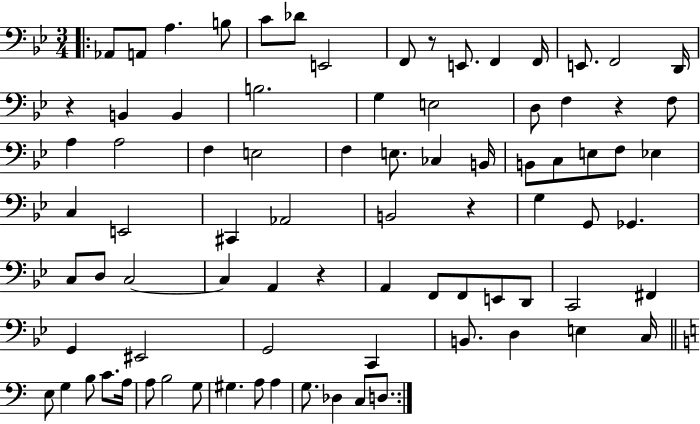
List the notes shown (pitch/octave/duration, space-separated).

Ab2/e A2/e A3/q. B3/e C4/e Db4/e E2/h F2/e R/e E2/e. F2/q F2/s E2/e. F2/h D2/s R/q B2/q B2/q B3/h. G3/q E3/h D3/e F3/q R/q F3/e A3/q A3/h F3/q E3/h F3/q E3/e. Cb3/q B2/s B2/e C3/e E3/e F3/e Eb3/q C3/q E2/h C#2/q Ab2/h B2/h R/q G3/q G2/e Gb2/q. C3/e D3/e C3/h C3/q A2/q R/q A2/q F2/e F2/e E2/e D2/e C2/h F#2/q G2/q E#2/h G2/h C2/q B2/e. D3/q E3/q C3/s E3/e G3/q B3/e C4/e. A3/s A3/e B3/h G3/e G#3/q. A3/e A3/q G3/e. Db3/q C3/e D3/e.